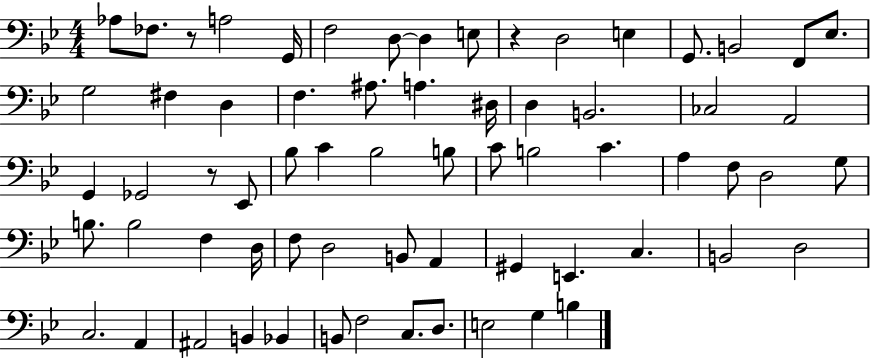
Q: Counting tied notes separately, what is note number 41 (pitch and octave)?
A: B3